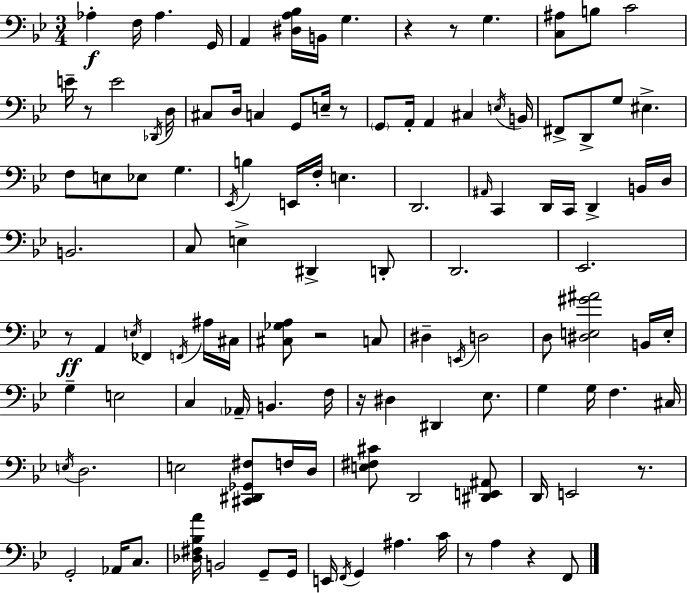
Ab3/q F3/s Ab3/q. G2/s A2/q [D#3,A3,Bb3]/s B2/s G3/q. R/q R/e G3/q. [C3,A#3]/e B3/e C4/h E4/s R/e E4/h {Db2/s} D3/s C#3/e D3/s C3/q G2/e E3/s R/e G2/e A2/s A2/q C#3/q {E3/s} B2/s F#2/e D2/e G3/e E#3/q. F3/e E3/e Eb3/e G3/q. {Eb2/s} B3/q E2/s F3/s E3/q. D2/h. {A#2/s} C2/q D2/s C2/s D2/q B2/s D3/s B2/h. C3/e E3/q D#2/q D2/e D2/h. Eb2/h. R/e A2/q {E3/s} Fb2/q {F2/s} A#3/s C#3/s [C#3,Gb3,A3]/e R/h C3/e D#3/q {E2/s} D3/h D3/e [D#3,E3,G#4,A#4]/h B2/s E3/s G3/q E3/h C3/q Ab2/s B2/q. F3/s R/s D#3/q D#2/q Eb3/e. G3/q G3/s F3/q. C#3/s {E3/s} D3/h. E3/h [C#2,D#2,Gb2,F#3]/e F3/s D3/s [E3,F#3,C#4]/e D2/h [D#2,E2,A#2]/e D2/s E2/h R/e. G2/h Ab2/s C3/e. [Db3,F#3,Bb3,A4]/s B2/h G2/e G2/s E2/s {F2/s} G2/q A#3/q. C4/s R/e A3/q R/q F2/e